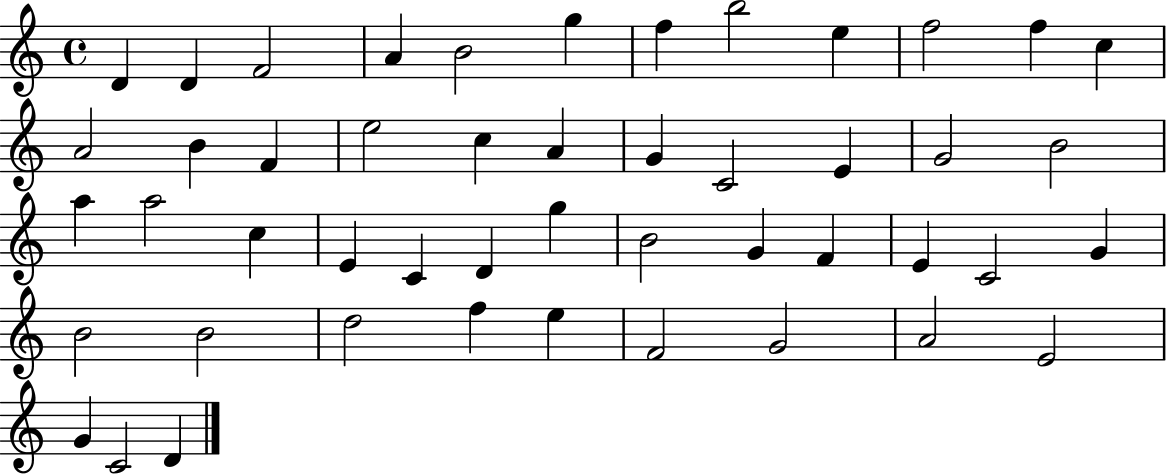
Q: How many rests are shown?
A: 0